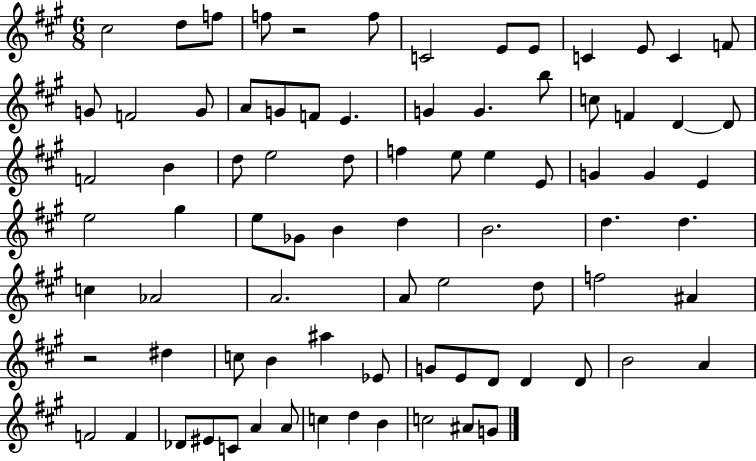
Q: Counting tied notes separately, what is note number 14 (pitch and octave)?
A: F4